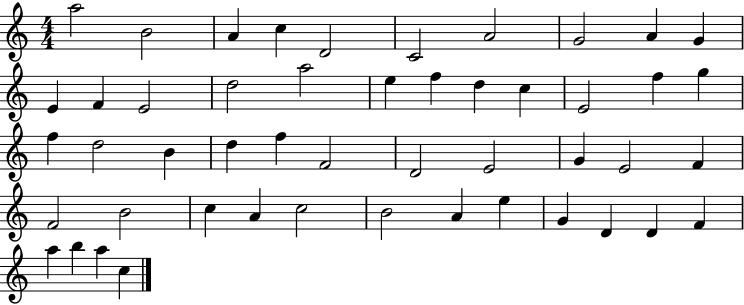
{
  \clef treble
  \numericTimeSignature
  \time 4/4
  \key c \major
  a''2 b'2 | a'4 c''4 d'2 | c'2 a'2 | g'2 a'4 g'4 | \break e'4 f'4 e'2 | d''2 a''2 | e''4 f''4 d''4 c''4 | e'2 f''4 g''4 | \break f''4 d''2 b'4 | d''4 f''4 f'2 | d'2 e'2 | g'4 e'2 f'4 | \break f'2 b'2 | c''4 a'4 c''2 | b'2 a'4 e''4 | g'4 d'4 d'4 f'4 | \break a''4 b''4 a''4 c''4 | \bar "|."
}